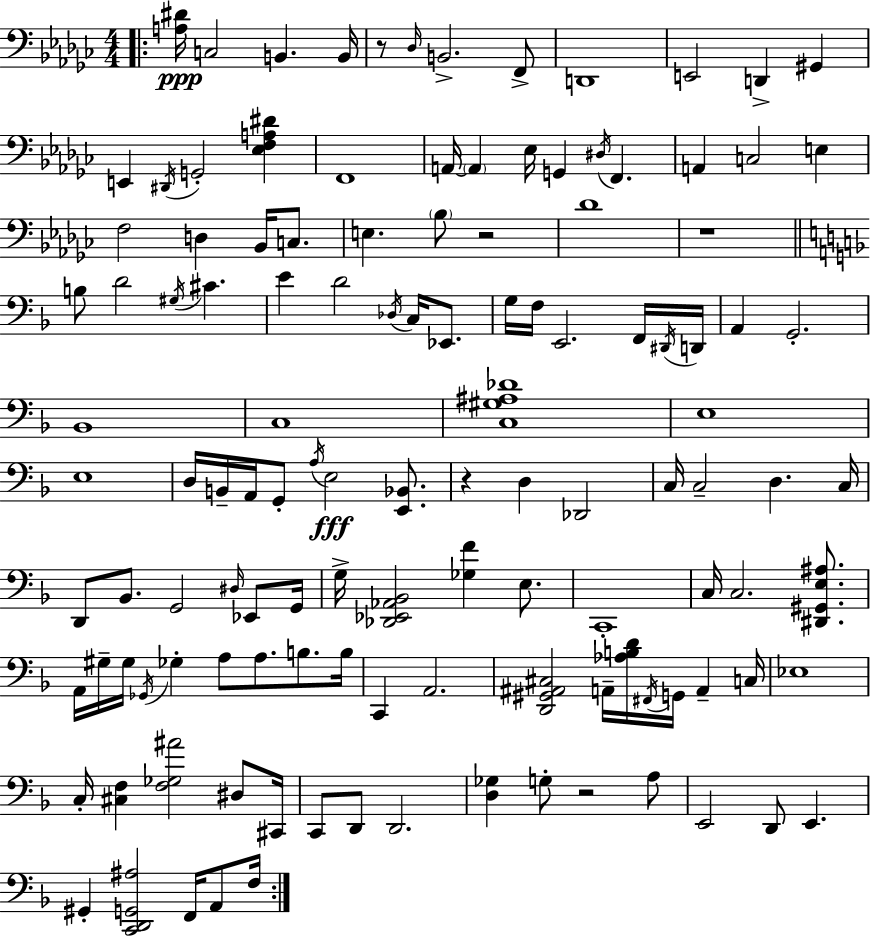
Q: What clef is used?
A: bass